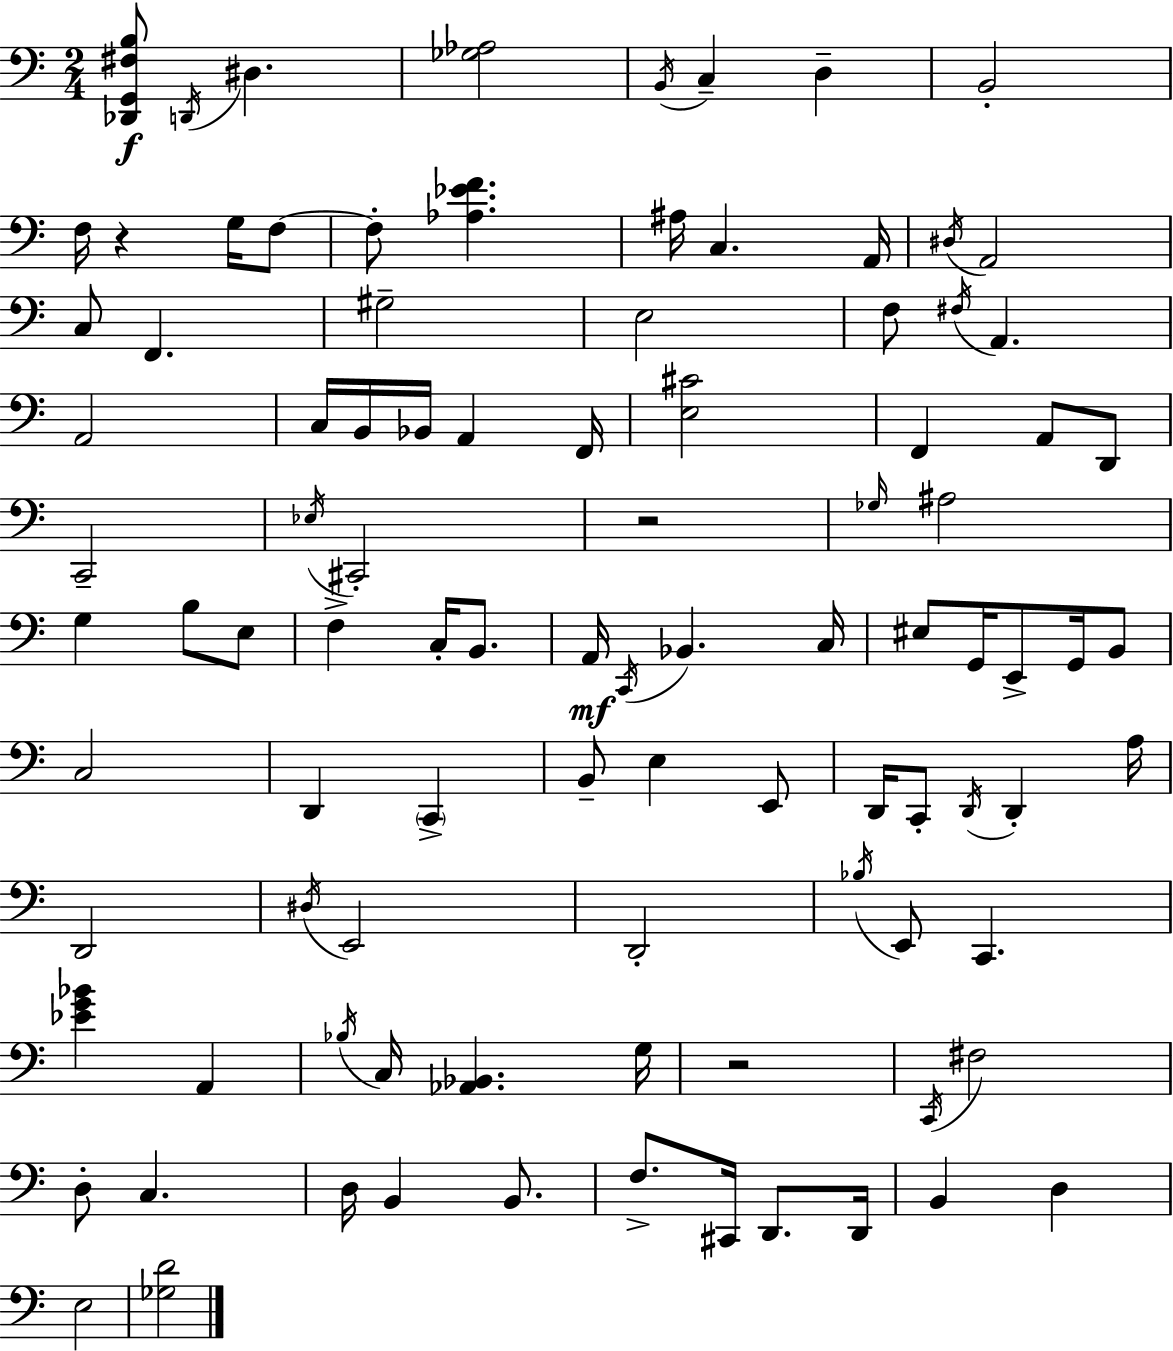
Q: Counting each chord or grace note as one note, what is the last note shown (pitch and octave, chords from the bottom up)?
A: [Gb3,D4]